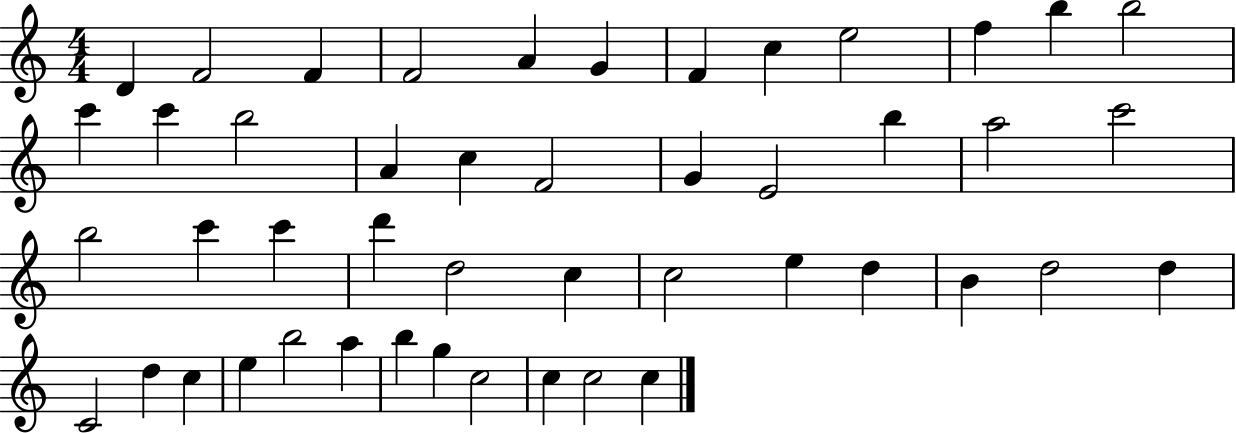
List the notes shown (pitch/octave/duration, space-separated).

D4/q F4/h F4/q F4/h A4/q G4/q F4/q C5/q E5/h F5/q B5/q B5/h C6/q C6/q B5/h A4/q C5/q F4/h G4/q E4/h B5/q A5/h C6/h B5/h C6/q C6/q D6/q D5/h C5/q C5/h E5/q D5/q B4/q D5/h D5/q C4/h D5/q C5/q E5/q B5/h A5/q B5/q G5/q C5/h C5/q C5/h C5/q